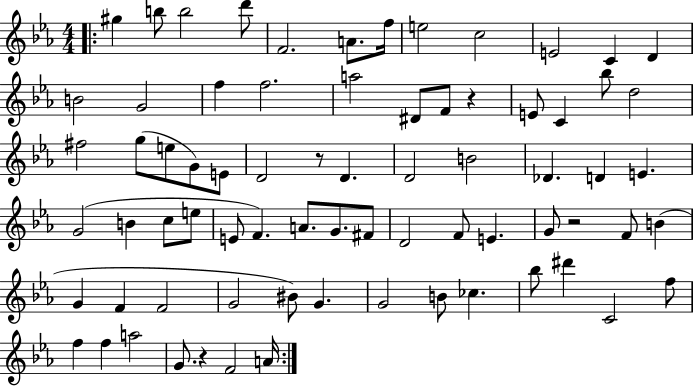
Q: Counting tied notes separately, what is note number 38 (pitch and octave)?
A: C5